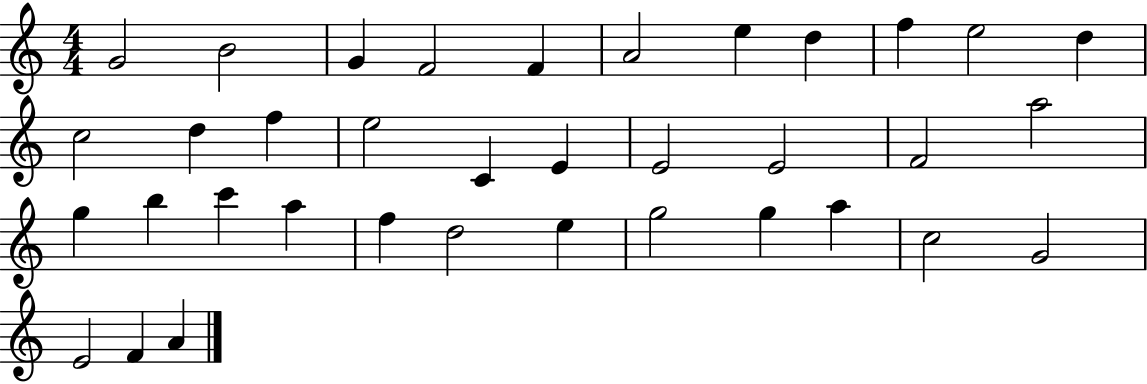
{
  \clef treble
  \numericTimeSignature
  \time 4/4
  \key c \major
  g'2 b'2 | g'4 f'2 f'4 | a'2 e''4 d''4 | f''4 e''2 d''4 | \break c''2 d''4 f''4 | e''2 c'4 e'4 | e'2 e'2 | f'2 a''2 | \break g''4 b''4 c'''4 a''4 | f''4 d''2 e''4 | g''2 g''4 a''4 | c''2 g'2 | \break e'2 f'4 a'4 | \bar "|."
}